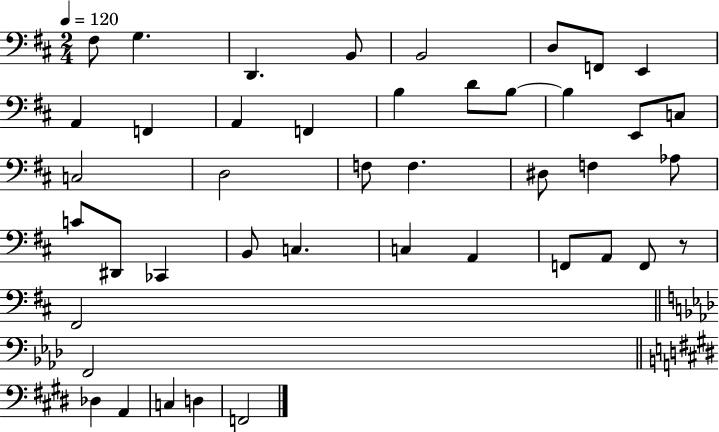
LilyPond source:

{
  \clef bass
  \numericTimeSignature
  \time 2/4
  \key d \major
  \tempo 4 = 120
  fis8 g4. | d,4. b,8 | b,2 | d8 f,8 e,4 | \break a,4 f,4 | a,4 f,4 | b4 d'8 b8~ | b4 e,8 c8 | \break c2 | d2 | f8 f4. | dis8 f4 aes8 | \break c'8 dis,8 ces,4 | b,8 c4. | c4 a,4 | f,8 a,8 f,8 r8 | \break fis,2 | \bar "||" \break \key f \minor f,2 | \bar "||" \break \key e \major des4 a,4 | c4 d4 | f,2 | \bar "|."
}